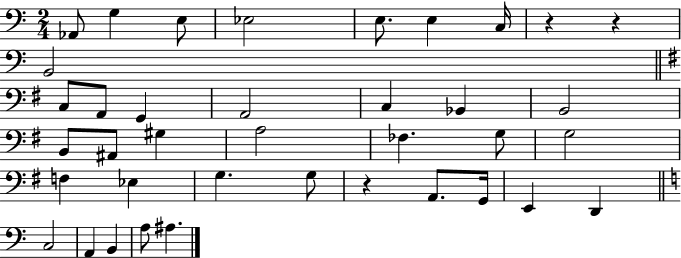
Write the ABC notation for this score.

X:1
T:
M:2/4
L:1/8
K:C clef=bass
_A,, G,2 E, | _E,4 | E,3/2 E,2 C,/2 | z2 z2 |
B,,4 ||
K:Em clef=bass
C, A,, G,,2 | A,,4 | C,2 _B,,2 | B,,4 |
B,, ^A,, ^G,2 | A,4 | _F,3 G, | G,4 |
=F,2 _E,2 | G,3 G, | z2 A,,3/2 G,,/2 | E,,2 D,,2 ||
K:C clef=bass
C,4 | A,,2 B,,2 | A, ^A,3 |]